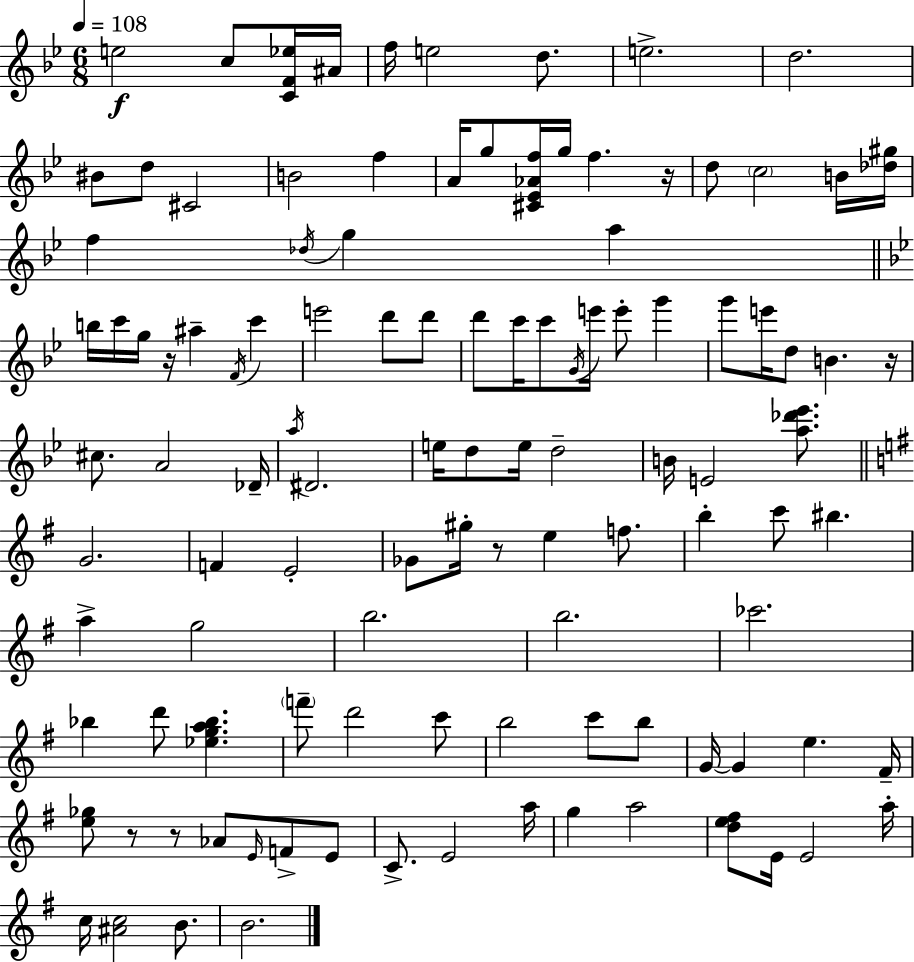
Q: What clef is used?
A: treble